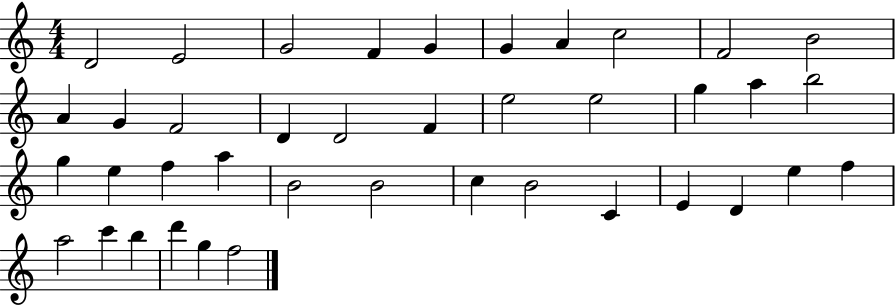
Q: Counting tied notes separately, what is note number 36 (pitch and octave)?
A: C6